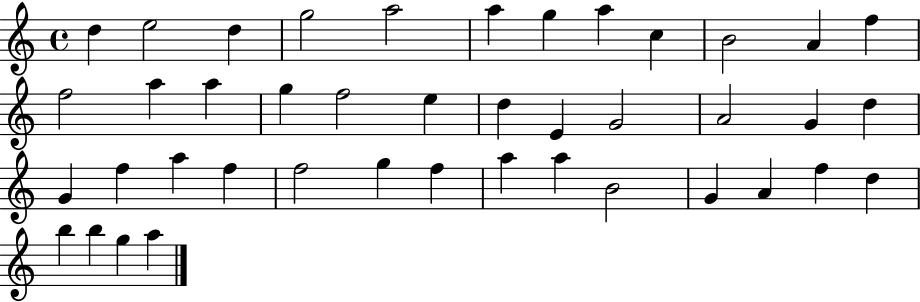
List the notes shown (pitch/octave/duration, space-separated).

D5/q E5/h D5/q G5/h A5/h A5/q G5/q A5/q C5/q B4/h A4/q F5/q F5/h A5/q A5/q G5/q F5/h E5/q D5/q E4/q G4/h A4/h G4/q D5/q G4/q F5/q A5/q F5/q F5/h G5/q F5/q A5/q A5/q B4/h G4/q A4/q F5/q D5/q B5/q B5/q G5/q A5/q